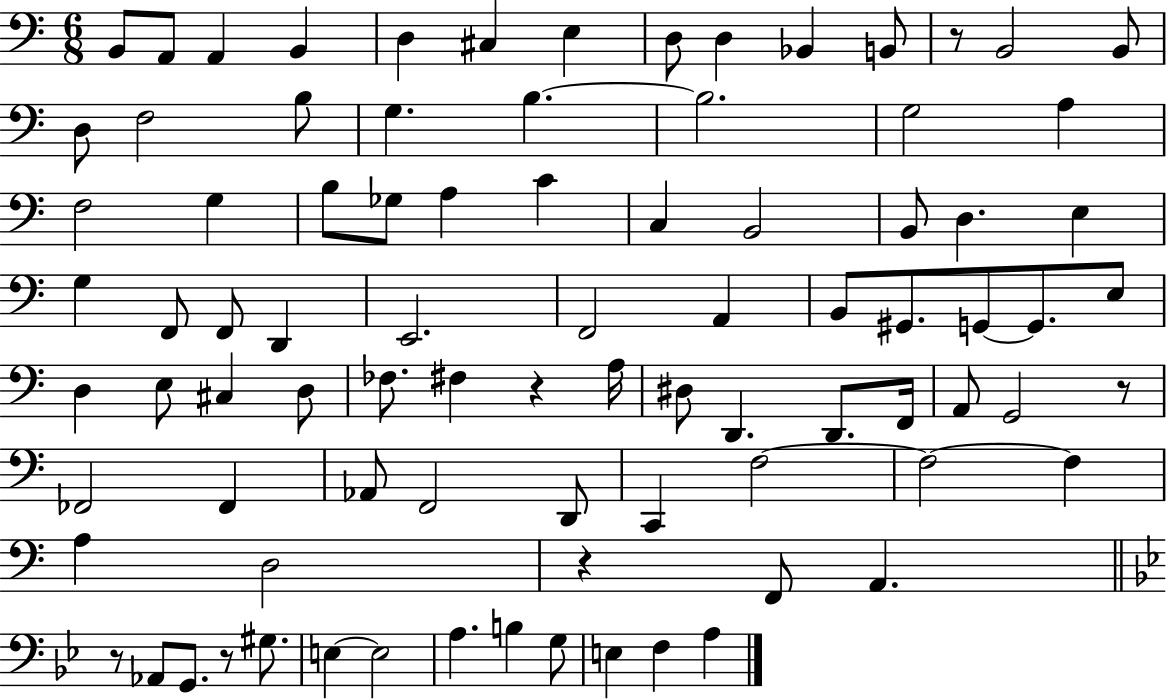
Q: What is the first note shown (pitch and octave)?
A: B2